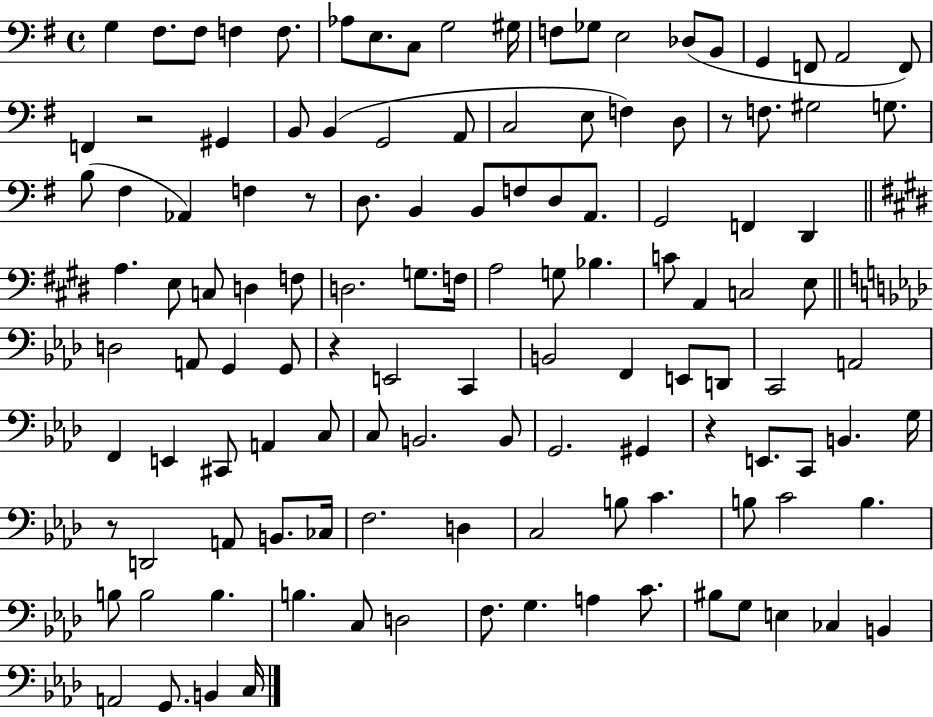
X:1
T:
M:C
L:1/8
K:G clef=bass
G,2 F,3/2 F, =F,2 =F,3/2 | _A, E,3/2 C, G,4 ^G,/2 | =F, _G, E,4 (_D, B,, | G,,2 =F,, A,,4 =F,,) |
=F,,2 z4 ^G,,2 | B,, (B,,2 G,,4 A,, | C,4 E, =F,2) D, | z =F,3/2 ^G,4 =G,3/2 |
(B, F,2 _A,,2) =F,2 z | D,3/2 B,,2 B,, =F, D, A,,3/2 | G,,4 =F,,2 D,,2 ||
K:E clef=bass
A,3 E, =C, =D,2 =F, | =D,6 =G,3/2 =F,/2 | A,4 =G, _B,3 | =C A,,2 =C,4 E, ||
K:Ab clef=bass
=D,4 =A,, G,,2 G,, | z2 =E,,4 C,,2 | =B,,4 F,,2 =E,, =D,, | C,,4 =A,,4 |
F,,2 =E,,2 ^C,, =A,,2 =C, | C, =B,,6 =B,, | G,,6 ^G,,2 | z2 =E,,3/2 C,, =B,,3 G,/2 |
z =D,,4 =A,, =B,,3/2 _C,/2 | F,6 =D,2 | C,4 =B, C3 | =B, C4 =B,3 |
=B, =B,4 =B,3 | =B,3 C, =D,4 | F,3/2 G,3 =A,2 C3/2 | ^B, G, =E,2 _C,2 =B,,2 |
=A,,4 G,,3/2 =B,,2 C,/2 |]